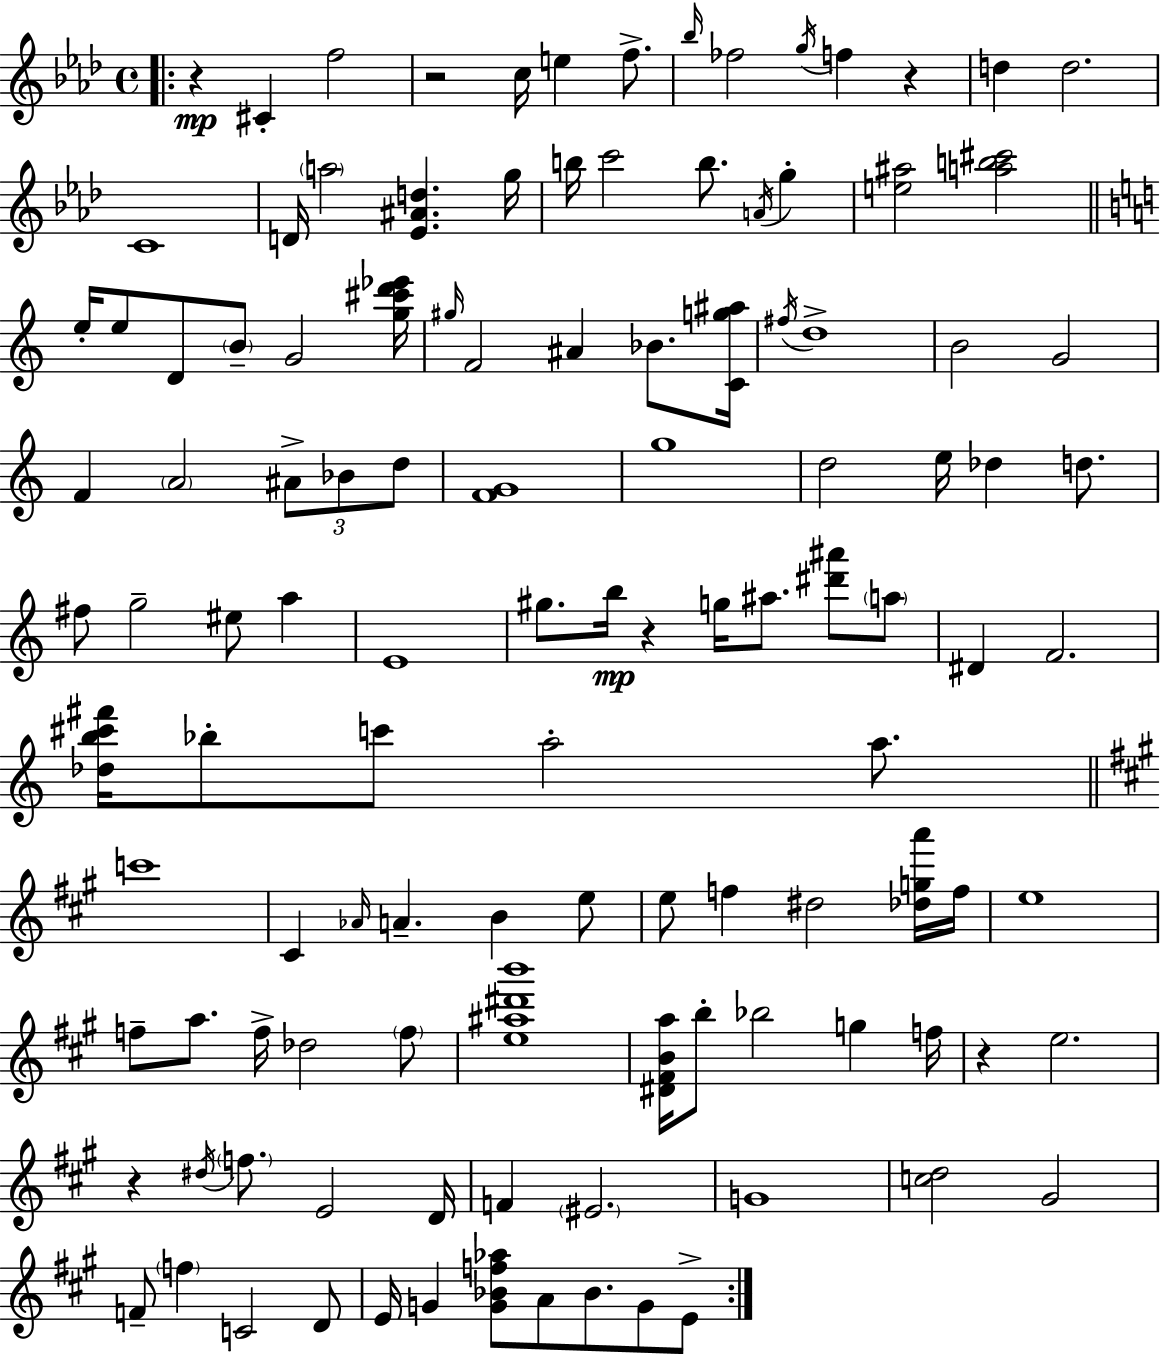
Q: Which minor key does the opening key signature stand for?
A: F minor